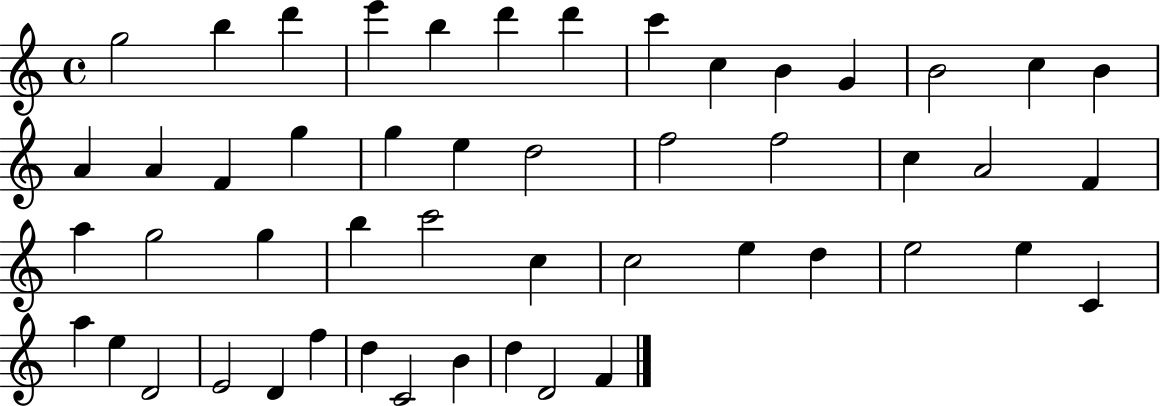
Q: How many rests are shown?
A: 0